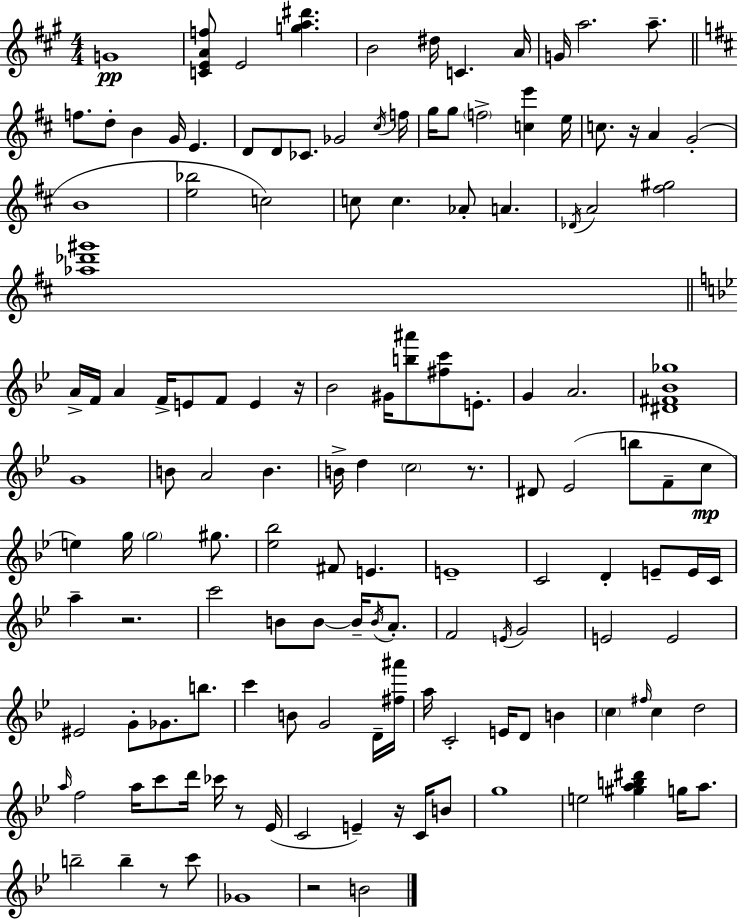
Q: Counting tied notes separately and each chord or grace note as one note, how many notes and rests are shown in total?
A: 140